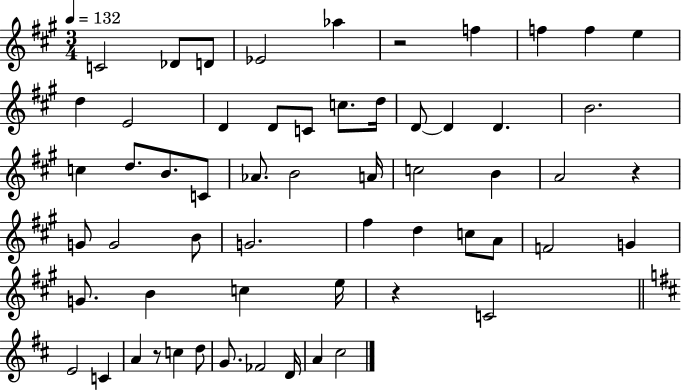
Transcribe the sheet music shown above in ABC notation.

X:1
T:
M:3/4
L:1/8
Q:1/4=132
K:A
=C4 _D =D | _E4 _a2 | z4 =f2 | =f2 =f2 e2 |
d2 E4 | D2 D =C =c3/2 d/2 | D- D2 D3 | B6 |
=c2 d3/2 B3/2 =C | _A3/2 B4 =A/2 | =c4 B2 | A4 z2 |
=G =G4 B | =G6 | f2 d2 =c A | =F4 =G2 |
=G3/2 B2 =c2 e/2 | z2 =C4 ||
K:Bm
E4 =C2 | A2 z =c2 d | G3/2 _F4 D/2 | A2 c4 |]